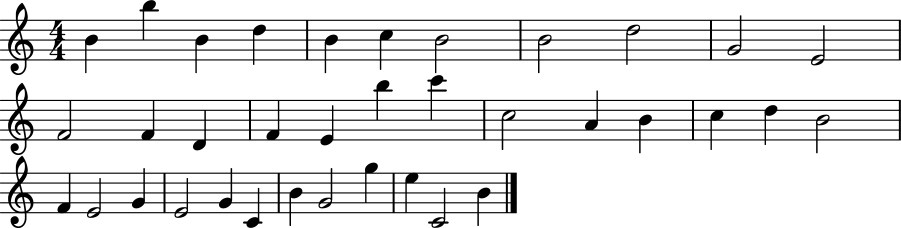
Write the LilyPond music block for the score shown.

{
  \clef treble
  \numericTimeSignature
  \time 4/4
  \key c \major
  b'4 b''4 b'4 d''4 | b'4 c''4 b'2 | b'2 d''2 | g'2 e'2 | \break f'2 f'4 d'4 | f'4 e'4 b''4 c'''4 | c''2 a'4 b'4 | c''4 d''4 b'2 | \break f'4 e'2 g'4 | e'2 g'4 c'4 | b'4 g'2 g''4 | e''4 c'2 b'4 | \break \bar "|."
}